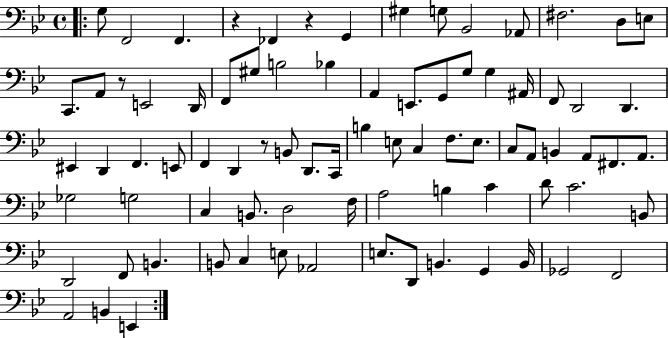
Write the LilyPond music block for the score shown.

{
  \clef bass
  \time 4/4
  \defaultTimeSignature
  \key bes \major
  \repeat volta 2 { \bar ".|:" g8 f,2 f,4. | r4 fes,4 r4 g,4 | gis4 g8 bes,2 aes,8 | fis2. d8 e8 | \break c,8. a,8 r8 e,2 d,16 | f,8 gis8 b2 bes4 | a,4 e,8. g,8 g8 g4 ais,16 | f,8 d,2 d,4. | \break eis,4 d,4 f,4. e,8 | f,4 d,4 r8 b,8 d,8. c,16 | b4 e8 c4 f8. e8. | c8 a,8 b,4 a,8 fis,8. a,8. | \break ges2 g2 | c4 b,8. d2 f16 | a2 b4 c'4 | d'8 c'2. b,8 | \break d,2 f,8 b,4. | b,8 c4 e8 aes,2 | e8. d,8 b,4. g,4 b,16 | ges,2 f,2 | \break a,2 b,4 e,4 | }
}